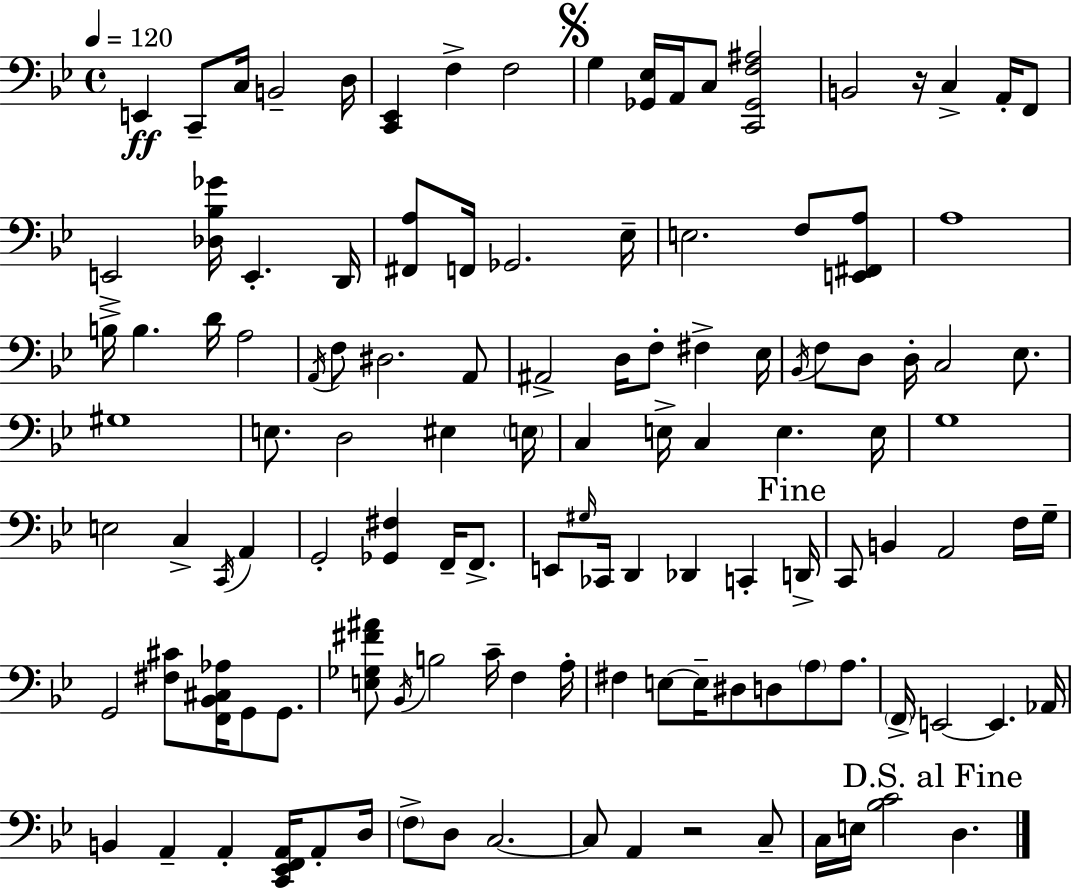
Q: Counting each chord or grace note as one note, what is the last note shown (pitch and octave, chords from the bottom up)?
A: D3